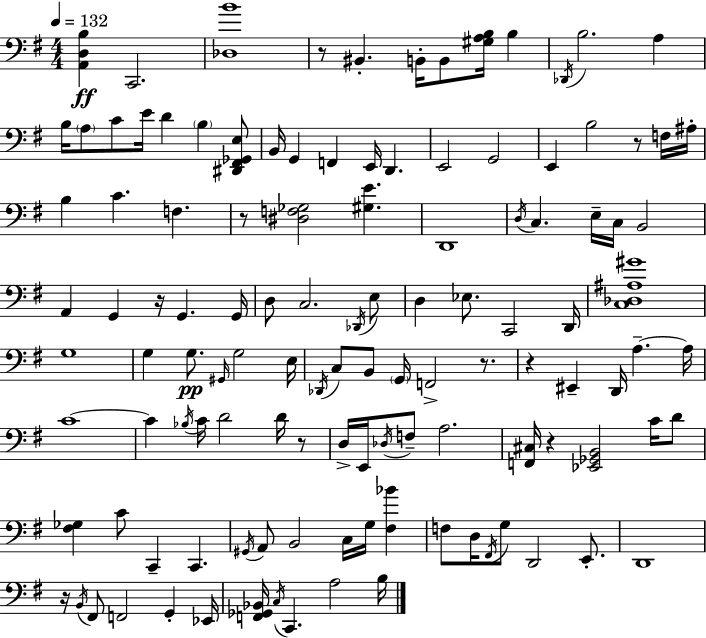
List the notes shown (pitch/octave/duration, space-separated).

[A2,D3,B3]/q C2/h. [Db3,B4]/w R/e B#2/q. B2/s B2/e [G#3,A3,B3]/s B3/q {Db2/s} B3/h. A3/q B3/s A3/e C4/e E4/s D4/q B3/q [D#2,F#2,Gb2,E3]/e B2/s G2/q F2/q E2/s D2/q. E2/h G2/h E2/q B3/h R/e F3/s A#3/s B3/q C4/q. F3/q. R/e [D#3,F3,Gb3]/h [G#3,E4]/q. D2/w {D3/s} C3/q. E3/s C3/s B2/h A2/q G2/q R/s G2/q. G2/s D3/e C3/h. {Db2/s} E3/e D3/q Eb3/e. C2/h D2/s [C3,Db3,A#3,G#4]/w G3/w G3/q G3/e. {G#2/s} G3/h E3/s {Db2/s} C3/e B2/e G2/s F2/h R/e. R/q E#2/q D2/s A3/q. A3/s C4/w C4/q {Bb3/s} C4/s D4/h D4/s R/e D3/s E2/s {Db3/s} F3/e A3/h. [F2,C#3]/s R/q [Eb2,Gb2,B2]/h C4/s D4/e [F#3,Gb3]/q C4/e C2/q C2/q. {G#2/s} A2/e B2/h C3/s G3/s [F#3,Bb4]/q F3/e D3/s {F#2/s} G3/e D2/h E2/e. D2/w R/s {B2/s} F#2/e F2/h G2/q Eb2/s [F2,Gb2,Bb2]/s {C3/s} C2/q. A3/h B3/s